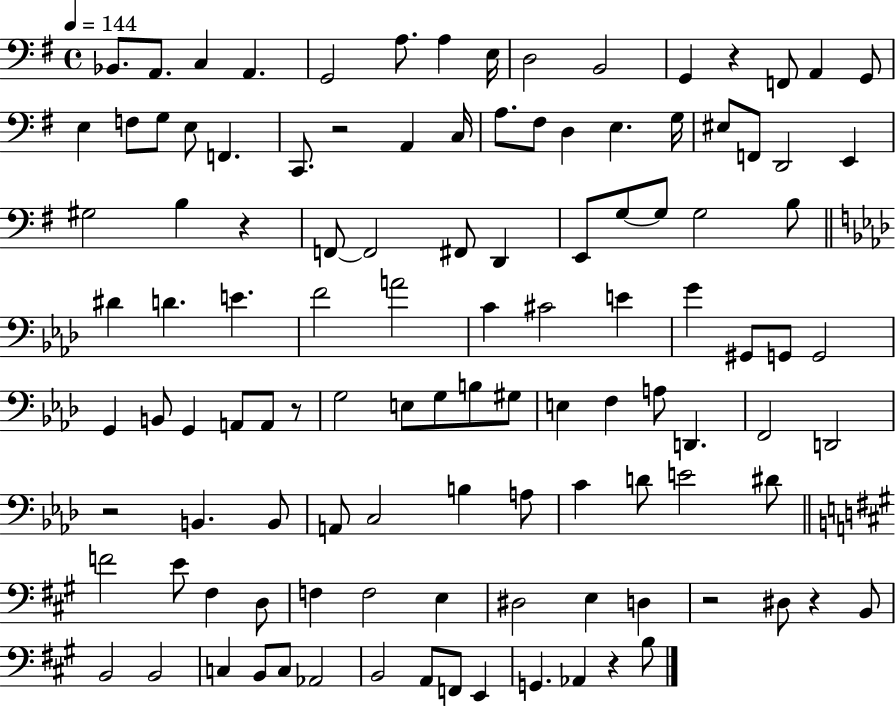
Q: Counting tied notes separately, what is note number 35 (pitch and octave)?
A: F2